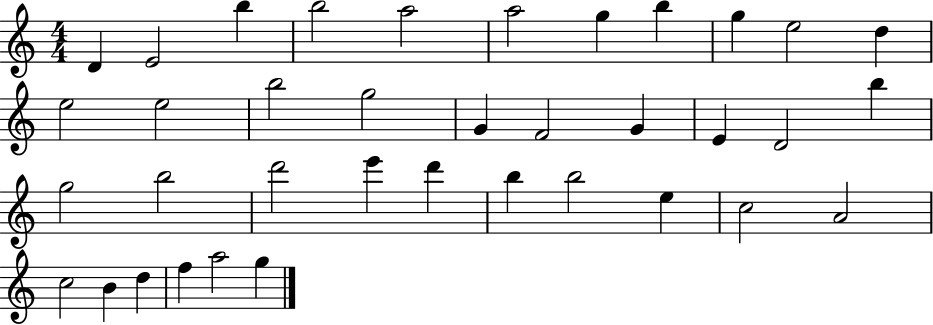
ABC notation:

X:1
T:
M:4/4
L:1/8
K:C
D2 E4 b2 | b4 a4 | a4 g2 b2 | g2 e4 d2 |
e4 e4 | b4 g4 | G2 F4 G2 | E2 D4 b2 |
g4 b4 | d'4 e'2 d'2 | b2 b4 e2 | c4 A4 |
c4 B2 d2 | f2 a4 g2 |]